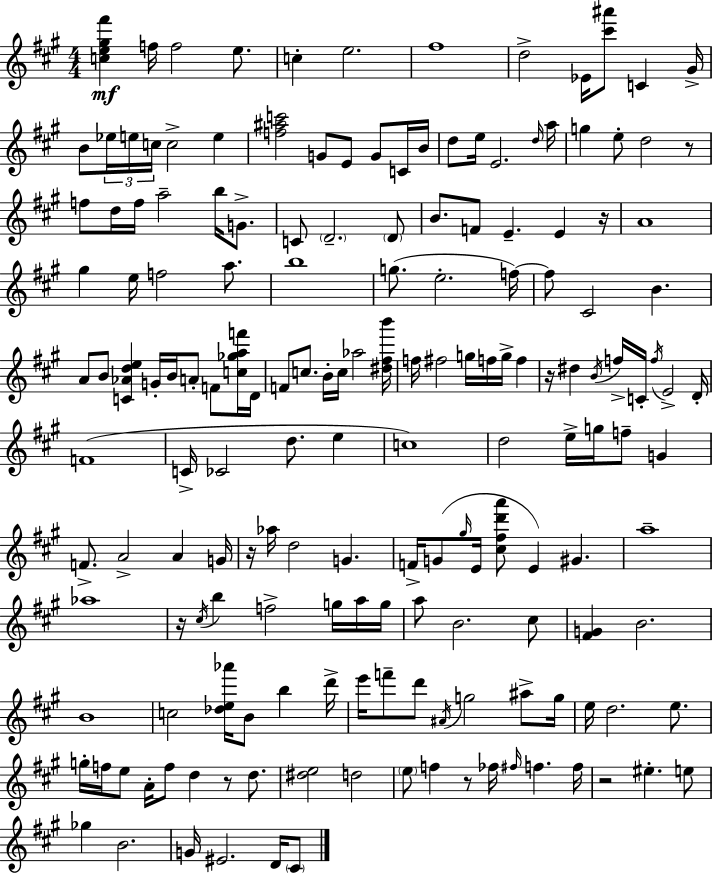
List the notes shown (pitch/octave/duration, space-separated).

[C5,E5,G#5,F#6]/q F5/s F5/h E5/e. C5/q E5/h. F#5/w D5/h Eb4/s [C#6,A#6]/e C4/q G#4/s B4/e 3(Eb5/s E5/s C5/s) C5/h E5/q [F5,A#5,C6]/h G4/e E4/e G4/e C4/s B4/s D5/e E5/s E4/h. {D5/s} A5/s G5/q E5/e D5/h R/e F5/e D5/s F5/s A5/h B5/s G4/e. C4/e D4/h. D4/e B4/e. F4/e E4/q. E4/q R/s A4/w G#5/q E5/s F5/h A5/e. B5/w G5/e. E5/h. F5/s F5/e C#4/h B4/q. A4/e B4/e [C4,Ab4,D5,E5]/q G4/s B4/s A4/e F4/e [C5,Gb5,A5,F6]/s D4/s F4/e C5/e. B4/s C5/s Ab5/h [D#5,F#5,B6]/s F5/s F#5/h G5/s F5/s G5/s F5/q R/s D#5/q {B4/s} F5/s C4/s {F5/s} E4/h D4/s F4/w C4/s Cb4/h D5/e. E5/q C5/w D5/h E5/s G5/s F5/e G4/q F4/e. A4/h A4/q G4/s R/s Ab5/s D5/h G4/q. F4/s G4/e {G#5/s} E4/s [C#5,F#5,D6,A6]/e E4/q G#4/q. A5/w Ab5/w R/s {C#5/s} B5/q F5/h G5/s A5/s G5/s A5/e B4/h. C#5/e [F#4,G4]/q B4/h. B4/w C5/h [Db5,E5,Ab6]/s B4/e B5/q D6/s E6/s F6/e D6/e {A#4/s} G5/h A#5/e G5/s E5/s D5/h. E5/e. G5/s F5/s E5/e A4/s F5/e D5/q R/e D5/e. [D#5,E5]/h D5/h E5/e F5/q R/e Fb5/s {F#5/s} F5/q. F5/s R/h E#5/q. E5/e Gb5/q B4/h. G4/s E#4/h. D4/s C#4/e